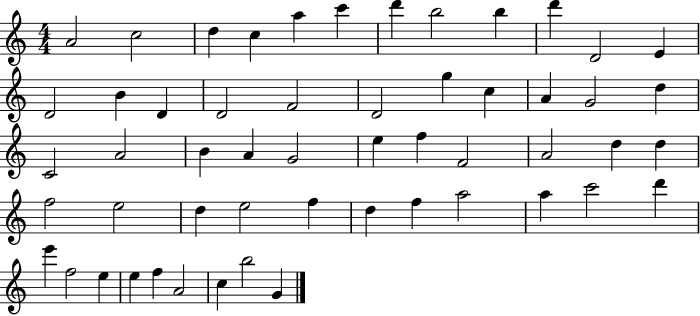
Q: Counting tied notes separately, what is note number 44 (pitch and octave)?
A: C6